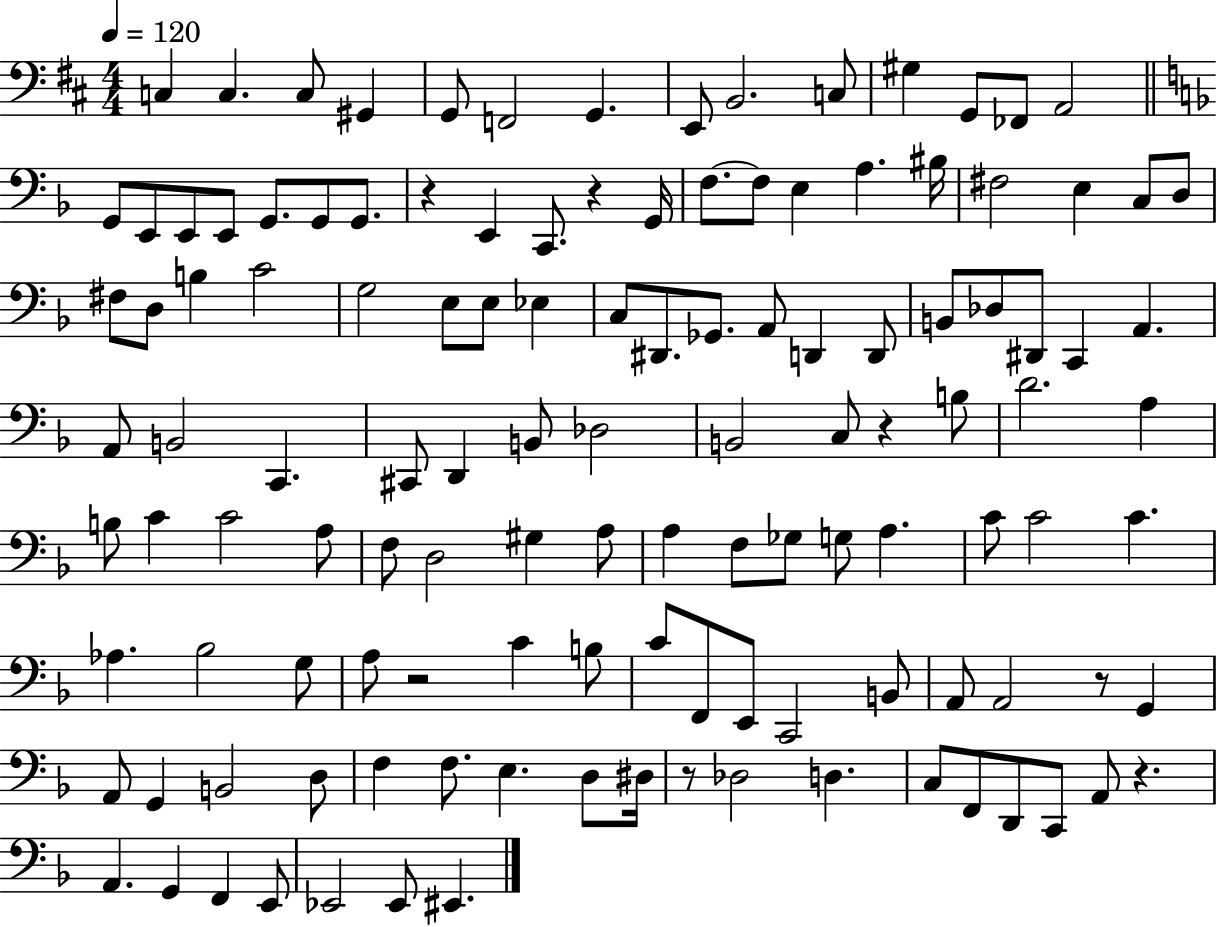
C3/q C3/q. C3/e G#2/q G2/e F2/h G2/q. E2/e B2/h. C3/e G#3/q G2/e Fb2/e A2/h G2/e E2/e E2/e E2/e G2/e. G2/e G2/e. R/q E2/q C2/e. R/q G2/s F3/e. F3/e E3/q A3/q. B#3/s F#3/h E3/q C3/e D3/e F#3/e D3/e B3/q C4/h G3/h E3/e E3/e Eb3/q C3/e D#2/e. Gb2/e. A2/e D2/q D2/e B2/e Db3/e D#2/e C2/q A2/q. A2/e B2/h C2/q. C#2/e D2/q B2/e Db3/h B2/h C3/e R/q B3/e D4/h. A3/q B3/e C4/q C4/h A3/e F3/e D3/h G#3/q A3/e A3/q F3/e Gb3/e G3/e A3/q. C4/e C4/h C4/q. Ab3/q. Bb3/h G3/e A3/e R/h C4/q B3/e C4/e F2/e E2/e C2/h B2/e A2/e A2/h R/e G2/q A2/e G2/q B2/h D3/e F3/q F3/e. E3/q. D3/e D#3/s R/e Db3/h D3/q. C3/e F2/e D2/e C2/e A2/e R/q. A2/q. G2/q F2/q E2/e Eb2/h Eb2/e E#2/q.